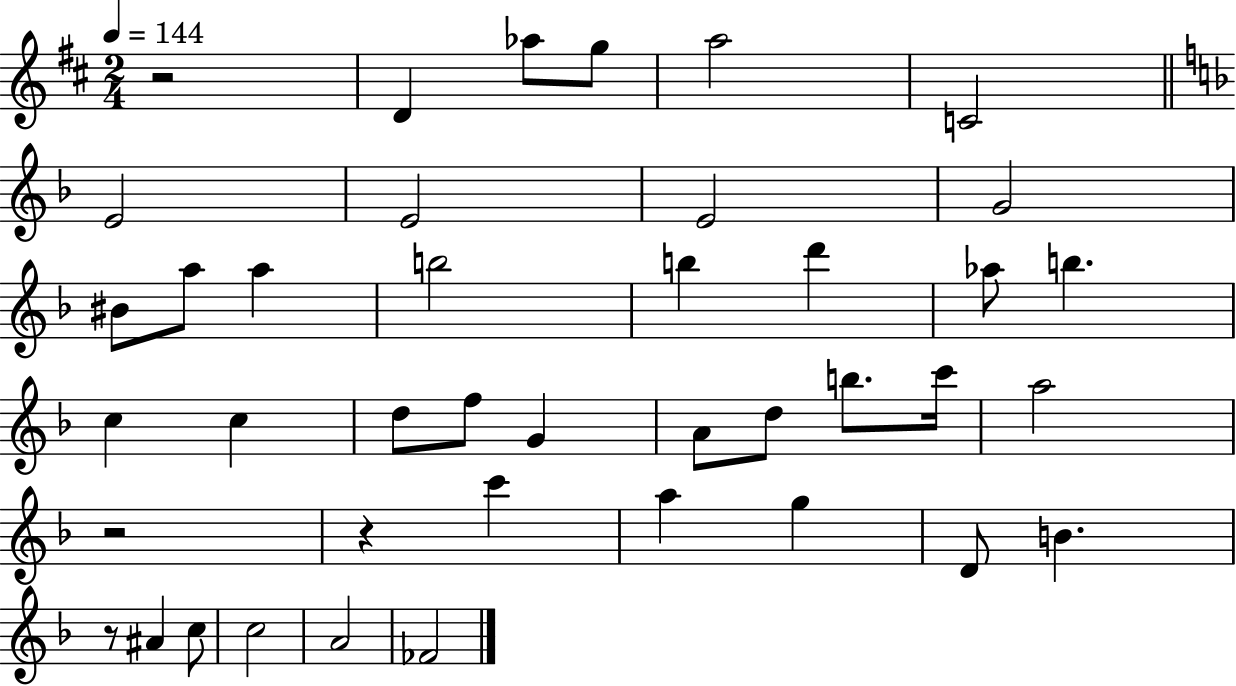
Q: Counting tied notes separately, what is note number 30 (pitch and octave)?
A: G5